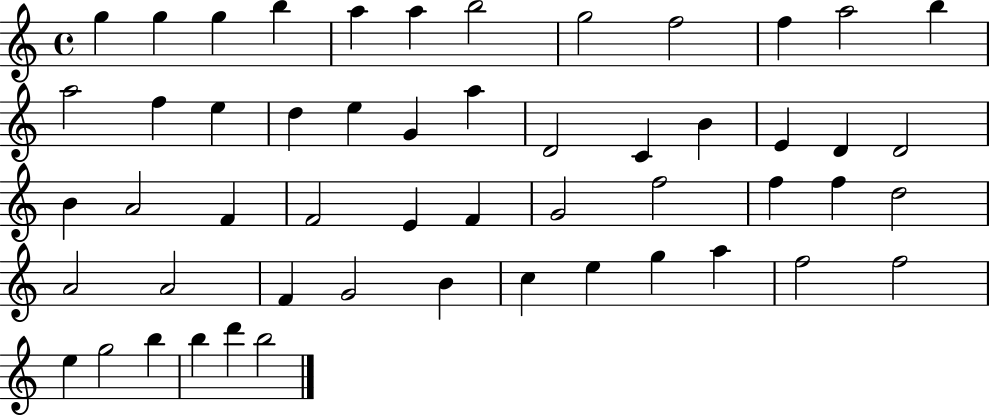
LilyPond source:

{
  \clef treble
  \time 4/4
  \defaultTimeSignature
  \key c \major
  g''4 g''4 g''4 b''4 | a''4 a''4 b''2 | g''2 f''2 | f''4 a''2 b''4 | \break a''2 f''4 e''4 | d''4 e''4 g'4 a''4 | d'2 c'4 b'4 | e'4 d'4 d'2 | \break b'4 a'2 f'4 | f'2 e'4 f'4 | g'2 f''2 | f''4 f''4 d''2 | \break a'2 a'2 | f'4 g'2 b'4 | c''4 e''4 g''4 a''4 | f''2 f''2 | \break e''4 g''2 b''4 | b''4 d'''4 b''2 | \bar "|."
}